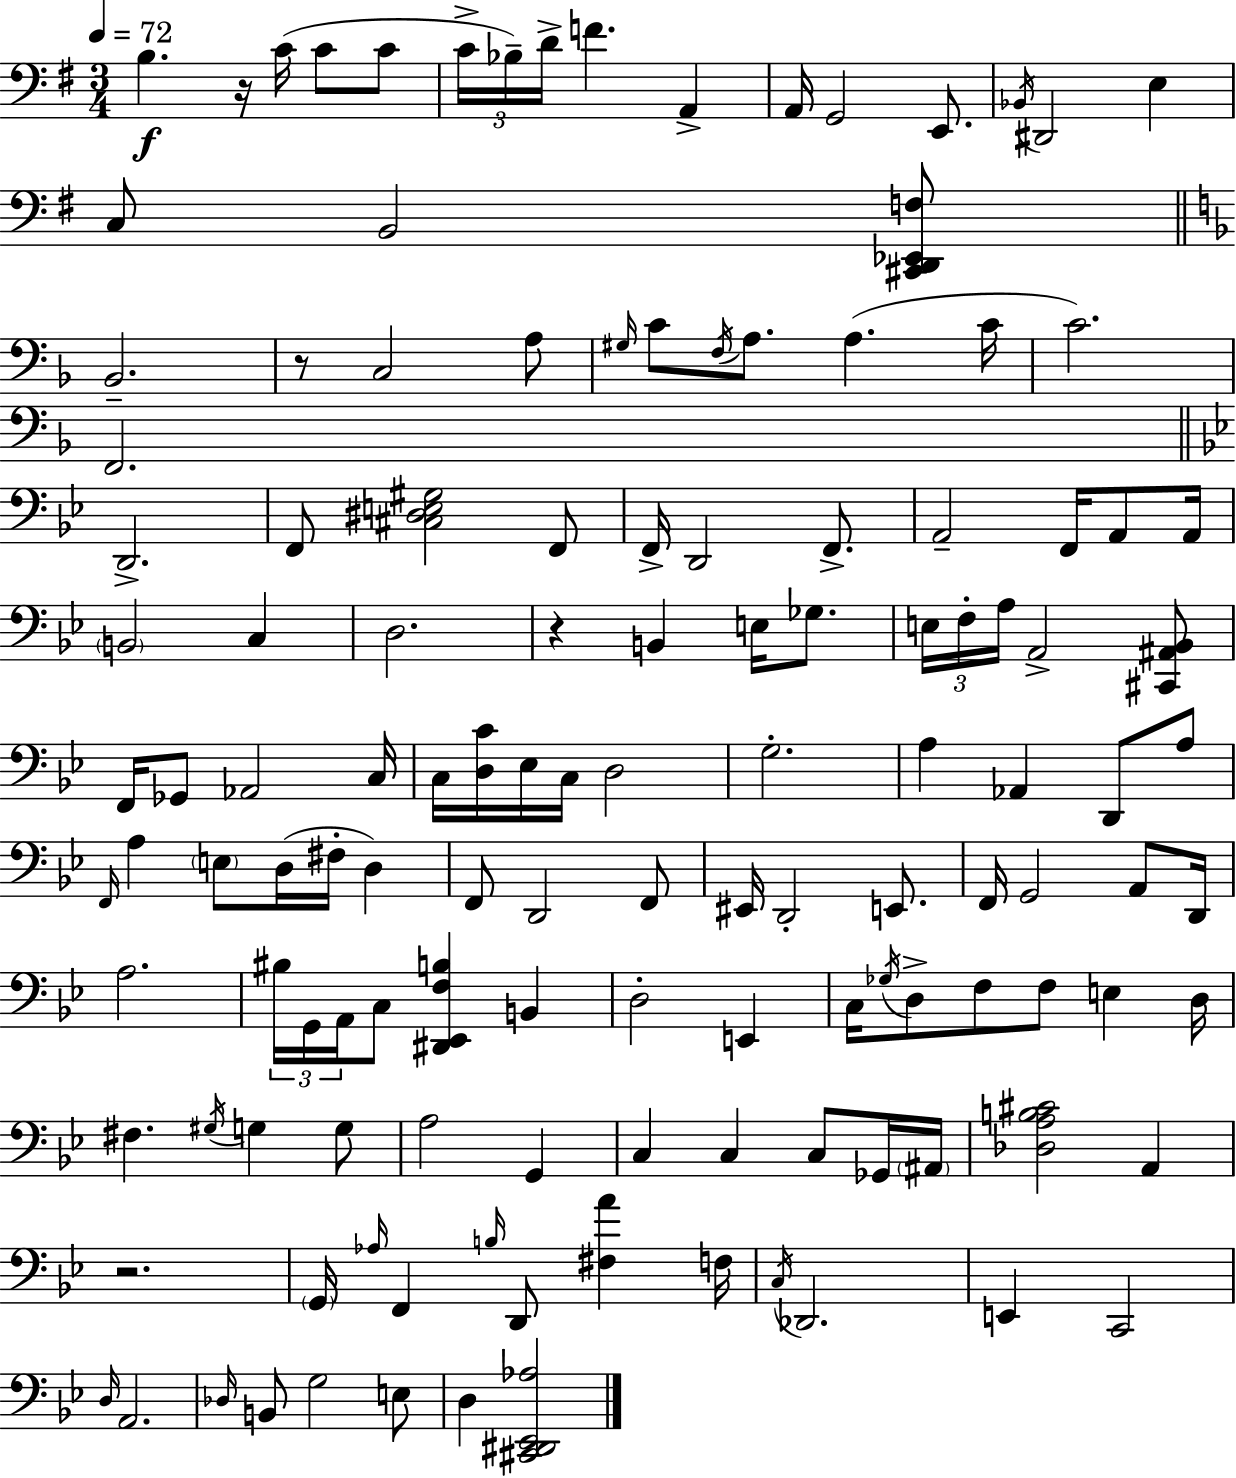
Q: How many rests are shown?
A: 4